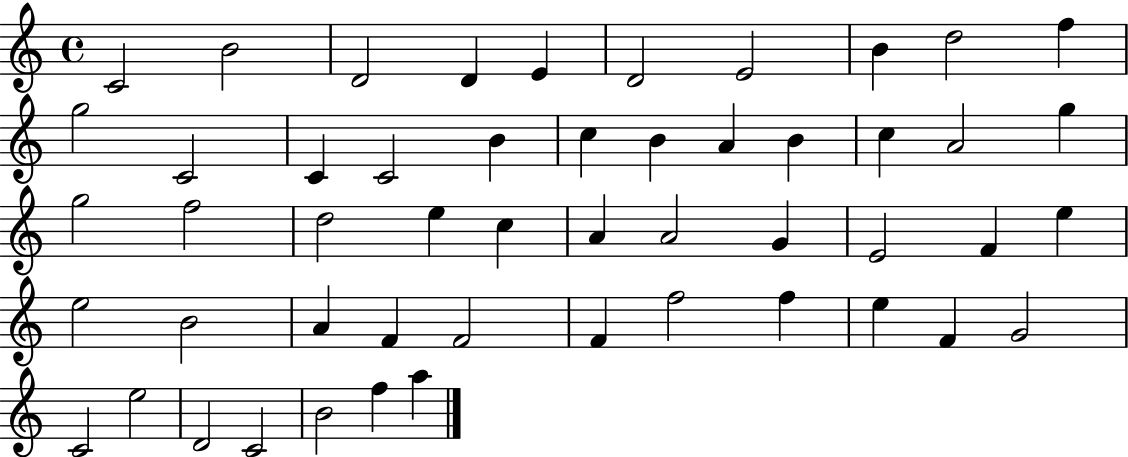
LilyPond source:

{
  \clef treble
  \time 4/4
  \defaultTimeSignature
  \key c \major
  c'2 b'2 | d'2 d'4 e'4 | d'2 e'2 | b'4 d''2 f''4 | \break g''2 c'2 | c'4 c'2 b'4 | c''4 b'4 a'4 b'4 | c''4 a'2 g''4 | \break g''2 f''2 | d''2 e''4 c''4 | a'4 a'2 g'4 | e'2 f'4 e''4 | \break e''2 b'2 | a'4 f'4 f'2 | f'4 f''2 f''4 | e''4 f'4 g'2 | \break c'2 e''2 | d'2 c'2 | b'2 f''4 a''4 | \bar "|."
}